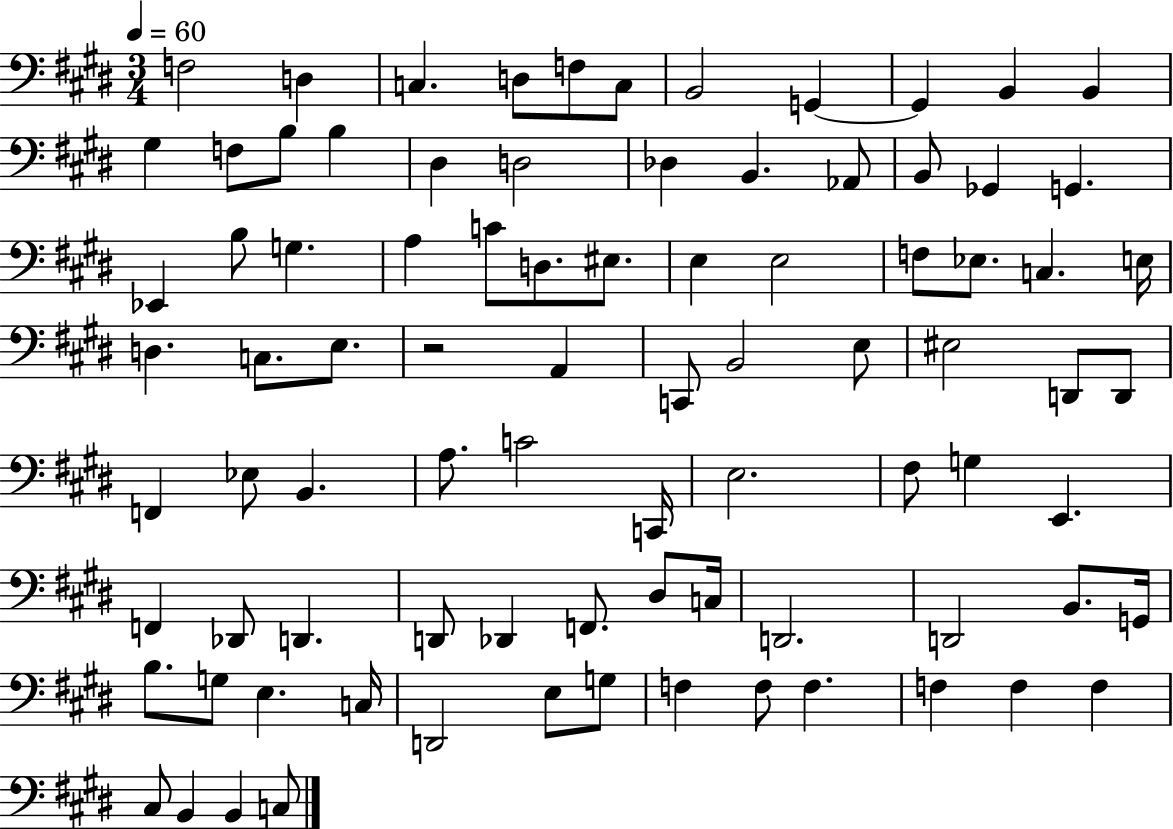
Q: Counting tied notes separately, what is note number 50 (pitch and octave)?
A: A3